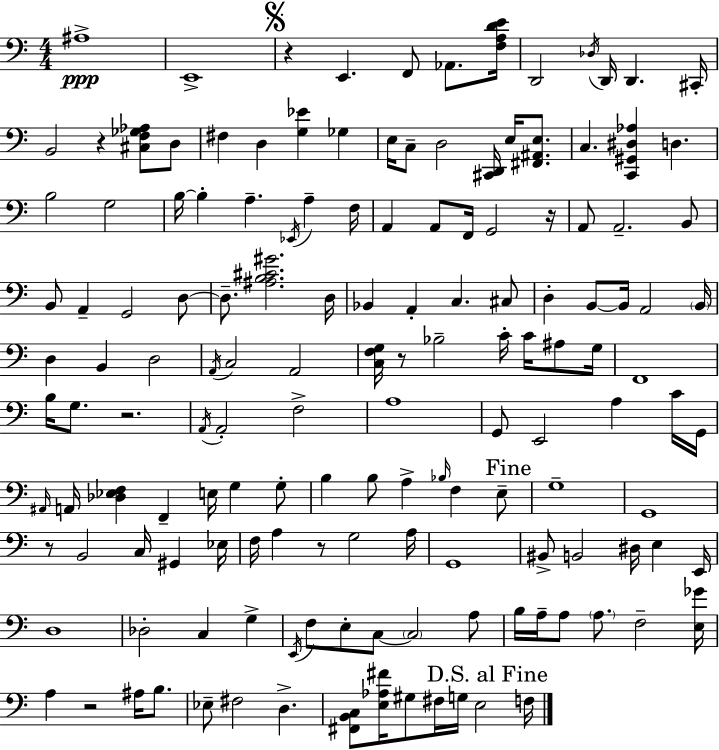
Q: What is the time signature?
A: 4/4